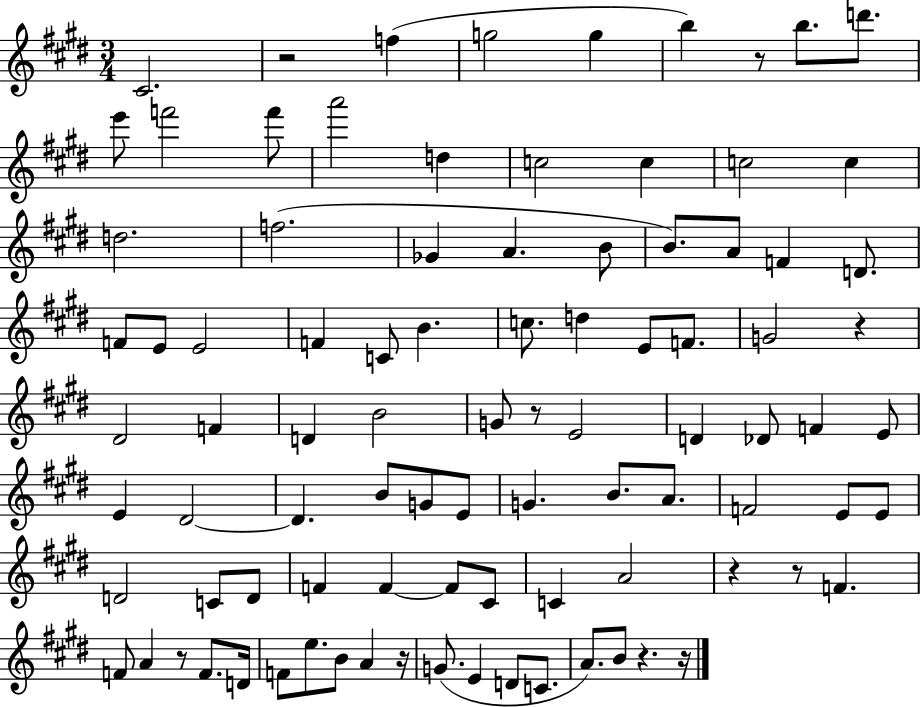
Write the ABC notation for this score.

X:1
T:
M:3/4
L:1/8
K:E
C6 | z4 (=f2 | =g4 =g2 | b2) z b3/2 =d'3/2 |
e' =f'4 =f' | a'4 =d2 | =c4 =c2 | =c4 =c2 |
=d6 | (=f6 | _G2 A3 B | B3/2) A =F2 =D3/2 |
=F E E4 | =F2 =C B3 | =c3/2 =d2 E =F3/2 | =G4 z2 |
D4 =F2 | =D2 B4 | =G z E4 | =D2 _D =F2 E |
E2 D4- | D3 B =G E | =G3 B3/2 A3/2 | =F4 E E |
=D4 =C =D | =F2 =F2- =F C | =C2 A4 | z2 z =F3 |
=F A2 z =F3/2 =D/2 | =F e3/2 B A2 z/2 | (=G3/2 E2 =D =C3/2 | A3/2) B z3 z/2 |]